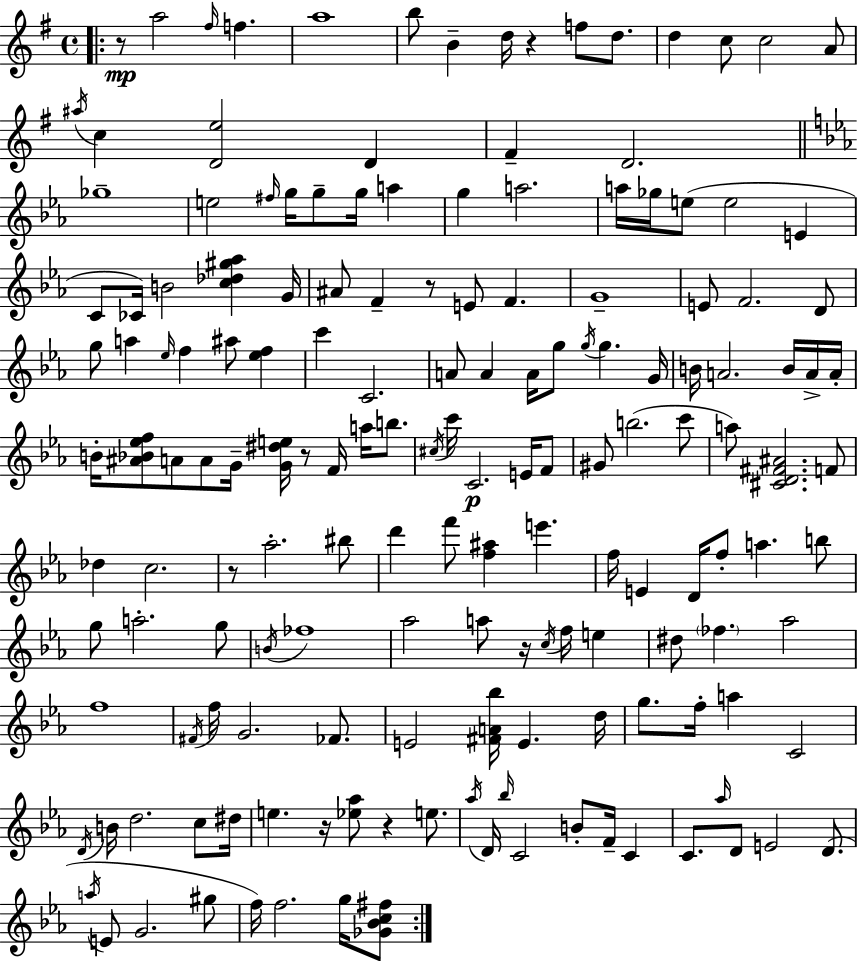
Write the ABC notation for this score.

X:1
T:
M:C
L:1/8
K:Em
|: !mp!z a4 {f/2} =f3 | a8 | b !tenuto!B2 d/2 z2 =f d3/2 | d2 c c4 A |
{/^a/2} c2 [De]4 D2 | !tenuto!F2 D6 ||
K:Cm
!tenuto!_g8 | =e4 {^f/2} g/2 !tenuto!g g/2 =a2 | g2 =a6 | =a/2 _g/2 (=e =e4 =E2 |
C _C/2) =B4 [=c_d^ga]2 =G/2 | ^A !tenuto!F2 z =E F3 | !tenuto!G8 | =E F6 D |
g =a2 {e/2} f2 ^a [ef]2 | c'2 C6 | =A =A2 =A/2 g {/g/2} g3 G/2 | =B/2 =A6 =B/2 !accent!=A/2 .=A/2 |
.=B/2 [^A_Bef] =A =A !tenuto!G/2 [G^d=e]/2 z F/2 =a/2 =b3/2 | {/^c/2} =c'/2 !p!=C6 =E/2 F | ^G (=b6 c' | =a) [^CD^F^A]6 =F |
_d2 c6 | z .a6 ^b | d'2 f' [f^a]2 =e'3 | f/2 =E2 D/2 .f =a3 =b |
g .=a6 g | {/=B/2} _f8 | a4 =a z/2 {/c/2} f/2 =e2 | ^d _f3 a4 |
f8 | {/^F/2} =f/2 G6 _F3/2 | =E4 [^F=Ab]/2 =E3 d/2 | g3/2 .f/2 =a2 C4 |
{/D/2} =B/2 d6 c ^d/2 | =e3 z/2 [_ea] z2 =e3/2 | {/a/2} D/2 {b/2} C4 .=B !tenuto!F/2 C2 | C3/2 {a/2} D =E4 (D3/2 |
{/=a/2} =E G6 ^g | f/2) f6 g/2 [_GBc^f] :|